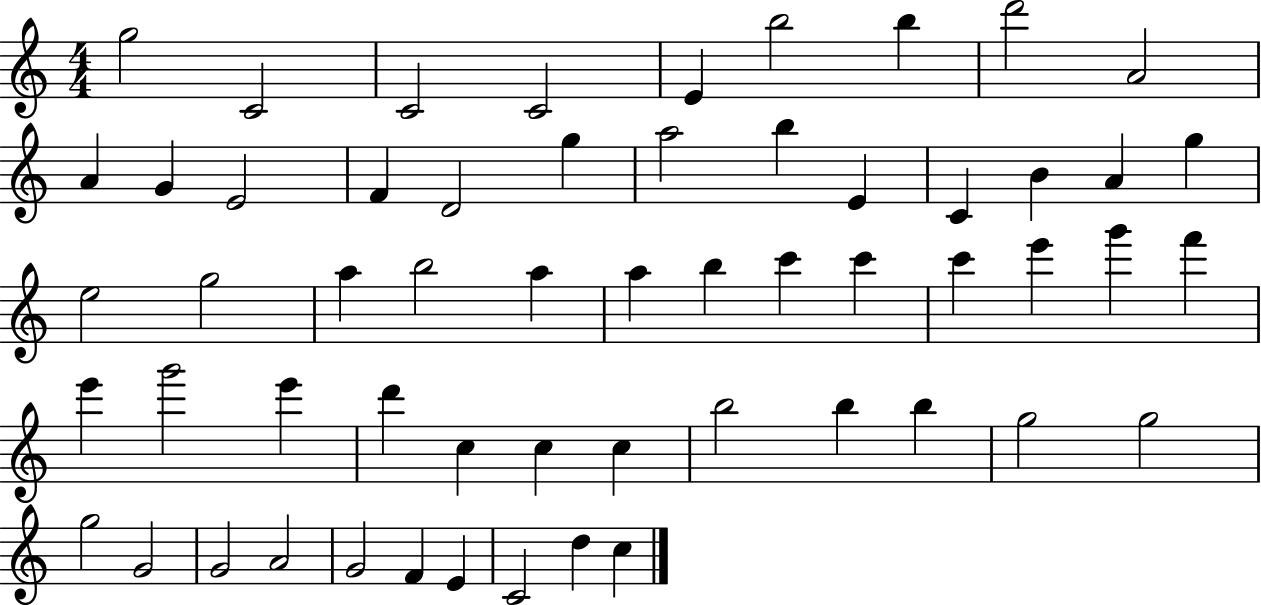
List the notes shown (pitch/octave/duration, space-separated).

G5/h C4/h C4/h C4/h E4/q B5/h B5/q D6/h A4/h A4/q G4/q E4/h F4/q D4/h G5/q A5/h B5/q E4/q C4/q B4/q A4/q G5/q E5/h G5/h A5/q B5/h A5/q A5/q B5/q C6/q C6/q C6/q E6/q G6/q F6/q E6/q G6/h E6/q D6/q C5/q C5/q C5/q B5/h B5/q B5/q G5/h G5/h G5/h G4/h G4/h A4/h G4/h F4/q E4/q C4/h D5/q C5/q